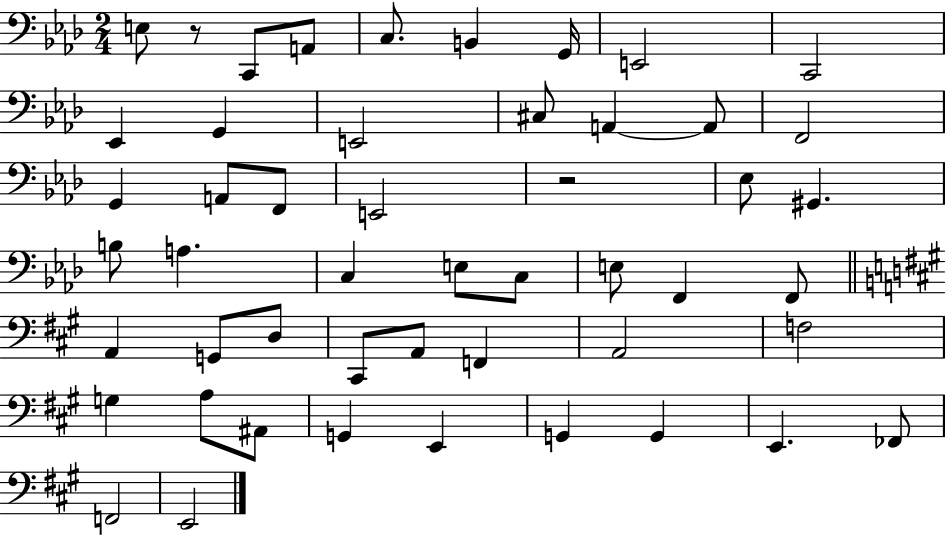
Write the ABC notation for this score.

X:1
T:
M:2/4
L:1/8
K:Ab clef=bass
=E, z C,, =A,, | C,3/2 =B,,2 G,,/2 | =E,,4 | C,,4 |
E,,2 G,,2 | =E,,4 | ^C, =A,,2- =A,, | F,,4 |
G,,2 =A,, F,, | =E,,4 | z4 | E, ^G,,3 |
=B, =A,3 | C,2 =E, C, | =E, F,,2 F,, ||
K:A clef=bass
A,,2 =G,, D, | C,, A,, =F,,2 | A,,4 | =F,4 |
=G,2 A, ^A,, | =G,,2 E,,2 | =G,,2 =G,,2 | E,,3 _F,, |
=F,,4 | E,,4 |]